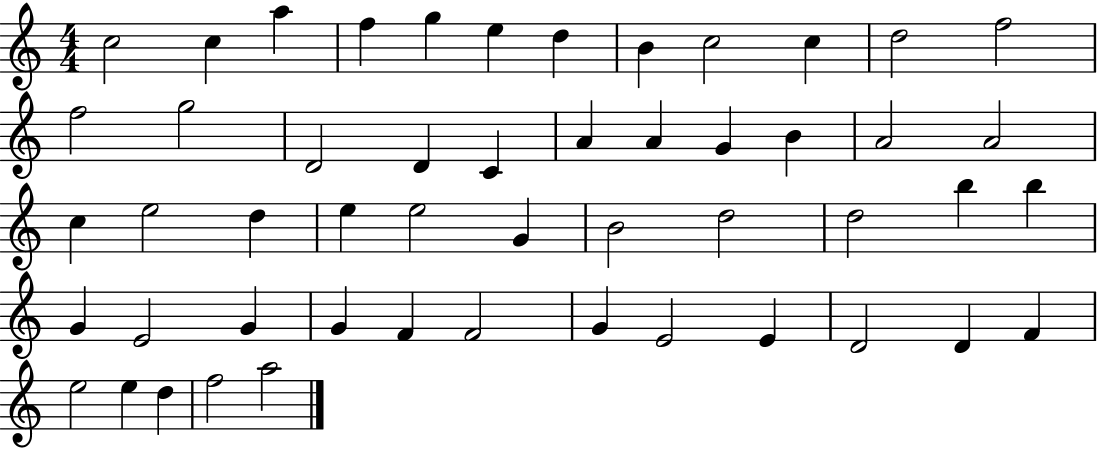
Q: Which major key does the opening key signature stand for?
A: C major